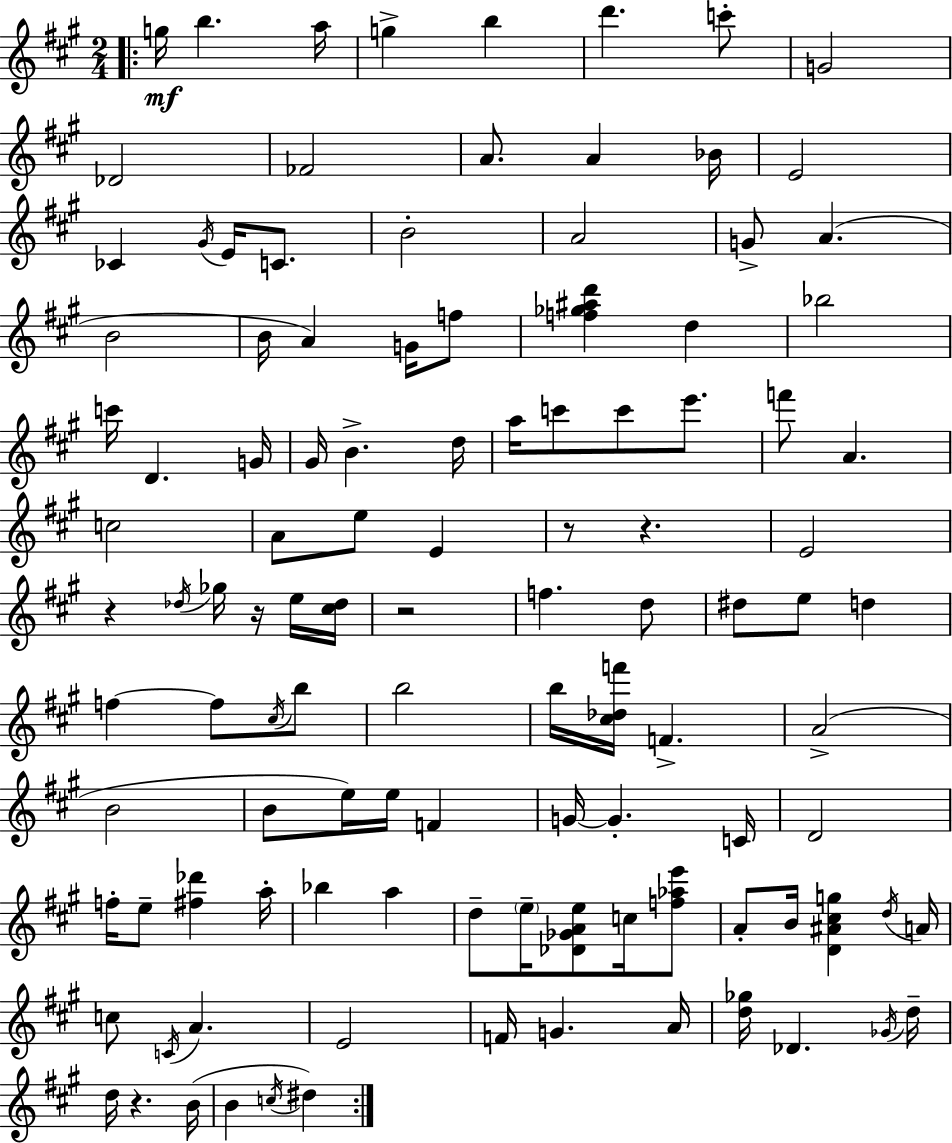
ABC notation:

X:1
T:
M:2/4
L:1/8
K:A
|: !mf!=g/2 b3 a/2 | !accent!=g2 b2 | d'3 .=c' | =G4 |
_D4 | _F4 | A3/2 A2 _B/2 | E4 |
_C2 {/G/2} E/2 =C3/2 | .B4 | A4 | !accent!=G (A3 |
B4 | B/2 A2) =G/2 =f | [=f_g^ad']2 d2 | _b4 |
=c'/2 D3 =G/2 | G/2 !accent!B3 d/2 | a/2 =c' =c' e'3/2 | =f' A3 |
=c4 | A e E2 | z z3 | E4 |
z2 {/_d/2} _g/2 z/2 e/2 [c_d]/2 | z4 | =f3 d | ^d e =d2 |
=f2- =f {/c/2} b | b4 | b/2 [c_d=f']/2 !accent!=F3 | (!accent!A4 |
B4 | B e/2) e/2 =F2 | =G/2- .=G3 =C/2 | D4 |
.=f/2 !tenuto!e [^f_d']2 .a/2 | _b2 a2 | !tenuto!d !tenuto!e/2 [_D_GAe] =c/2 [=f_ae'] | .A B/2 [D^Ac=g]2 {/d/2} =A/2 |
=c {/=C/2} A3 | E4 | =F/2 =G3 A/2 | [d_g]/2 _D3 {/_G/2} !tenuto!=d/2 |
d/2 z3 (B/2 | B2 {/=c/2} ^d2) :|